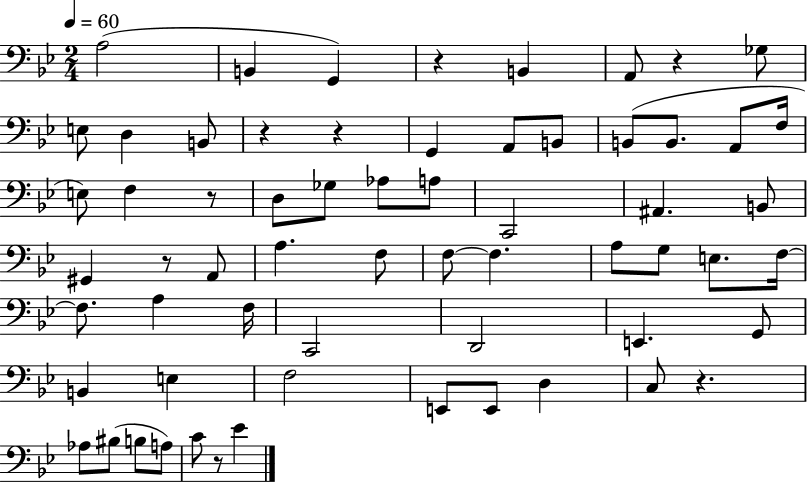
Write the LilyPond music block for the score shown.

{
  \clef bass
  \numericTimeSignature
  \time 2/4
  \key bes \major
  \tempo 4 = 60
  a2( | b,4 g,4) | r4 b,4 | a,8 r4 ges8 | \break e8 d4 b,8 | r4 r4 | g,4 a,8 b,8 | b,8( b,8. a,8 f16 | \break e8) f4 r8 | d8 ges8 aes8 a8 | c,2 | ais,4. b,8 | \break gis,4 r8 a,8 | a4. f8 | f8~ f4. | a8 g8 e8. f16~ | \break f8. a4 f16 | c,2 | d,2 | e,4. g,8 | \break b,4 e4 | f2 | e,8 e,8 d4 | c8 r4. | \break aes8 bis8( b8 a8) | c'8 r8 ees'4 | \bar "|."
}